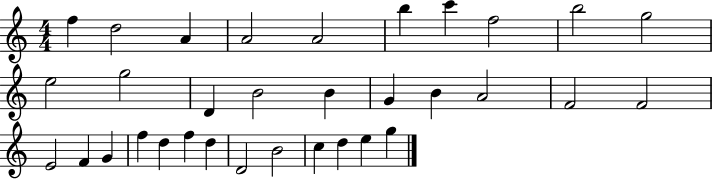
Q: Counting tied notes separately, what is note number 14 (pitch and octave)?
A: B4